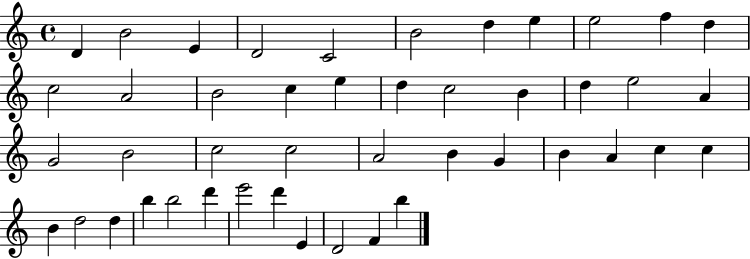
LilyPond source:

{
  \clef treble
  \time 4/4
  \defaultTimeSignature
  \key c \major
  d'4 b'2 e'4 | d'2 c'2 | b'2 d''4 e''4 | e''2 f''4 d''4 | \break c''2 a'2 | b'2 c''4 e''4 | d''4 c''2 b'4 | d''4 e''2 a'4 | \break g'2 b'2 | c''2 c''2 | a'2 b'4 g'4 | b'4 a'4 c''4 c''4 | \break b'4 d''2 d''4 | b''4 b''2 d'''4 | e'''2 d'''4 e'4 | d'2 f'4 b''4 | \break \bar "|."
}